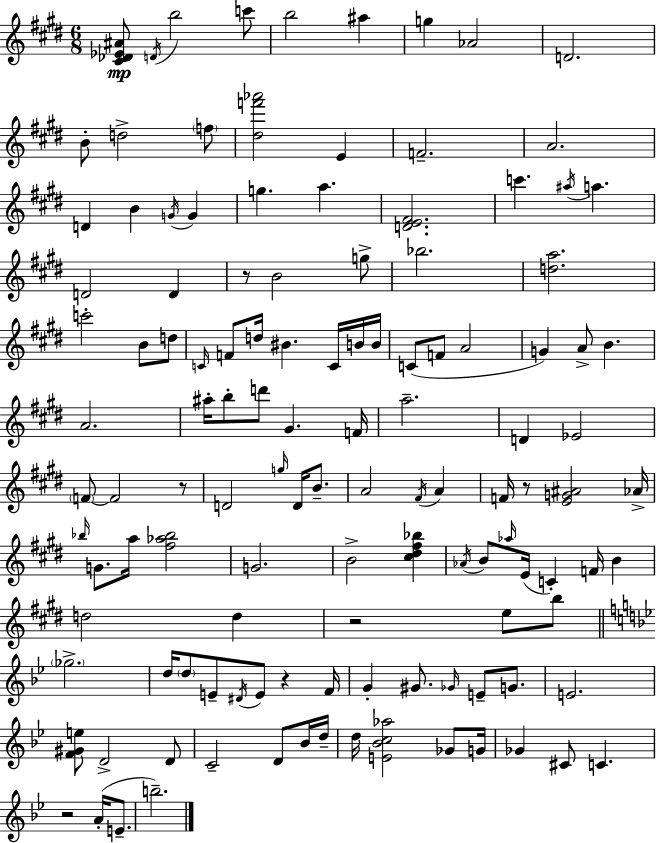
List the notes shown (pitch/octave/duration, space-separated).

[C#4,Db4,Eb4,A#4]/e {D4/s} B5/h C6/e B5/h A#5/q G5/q Ab4/h D4/h. B4/e D5/h F5/e [D#5,F6,Ab6]/h E4/q F4/h. A4/h. D4/q B4/q {G4/s} G4/q G5/q. A5/q. [D4,E4,F#4]/h. C6/q. {A#5/s} A5/q. D4/h D4/q R/e B4/h G5/e Bb5/h. [D5,A5]/h. C6/h B4/e D5/e {C4/s} F4/e D5/s B#4/q. C4/s B4/s B4/s C4/e F4/e A4/h G4/q A4/e B4/q. A4/h. A#5/s B5/e D6/e G#4/q. F4/s A5/h. D4/q Eb4/h F4/e F4/h R/e D4/h {G5/s} D4/s B4/e. A4/h {F#4/s} A4/q F4/s R/e [E4,G4,A#4]/h Ab4/s {Bb5/s} G4/e. A5/s [F#5,Ab5,Bb5]/h G4/h. B4/h [C#5,D#5,F#5,Bb5]/q {Ab4/s} B4/e {Ab5/s} E4/s C4/q F4/s B4/q D5/h D5/q R/h E5/e B5/e Gb5/h. D5/s D5/e E4/e {D#4/s} E4/e R/q F4/s G4/q G#4/e. {Gb4/s} E4/e G4/e. E4/h. [F4,G#4,E5]/e D4/h D4/e C4/h D4/e Bb4/s D5/s D5/s [E4,Bb4,C5,Ab5]/h Gb4/e G4/s Gb4/q C#4/e C4/q. R/h A4/s E4/e. B5/h.